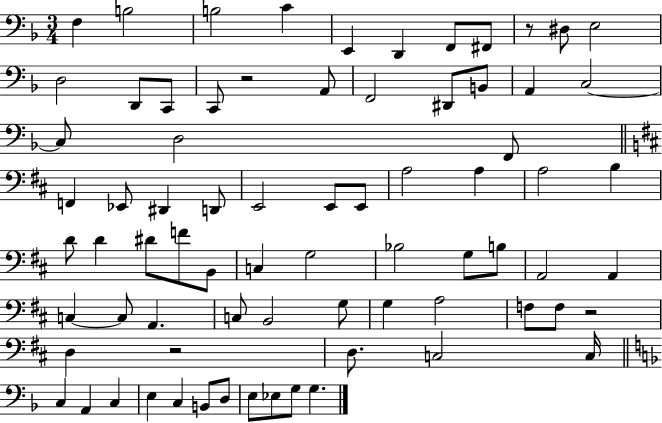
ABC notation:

X:1
T:
M:3/4
L:1/8
K:F clef=bass
F,2 =B,4 | =B,4 C2 | E,,2 D,,2 F,, ^F,, | z ^D, E,4 |
D,4 D,, C,, | C,, z4 A,, | F,,4 ^D,, =B,, | A,,2 C,4- |
C, D,4 F,, ||
K:D clef=bass
=F,,2 _E,, ^D,,2 =D,, | E,,4 E,, E,, | A,4 A,2 | A,4 B,2 |
D D2 ^D =F B,, | =C,2 G,4 | _B,4 G, =B, | A,,4 A,,2 |
=C,2- =C, A,,3 | =C, B,,4 G, | G,2 A,4 | =F, =F, z4 |
D,2 z4 | D,3/2 =C,4 =C,/2 ||
K:F clef=bass
C,2 A,,2 C,2 | E,2 C,2 =B,, D, | E, _E, G, G,3 |]